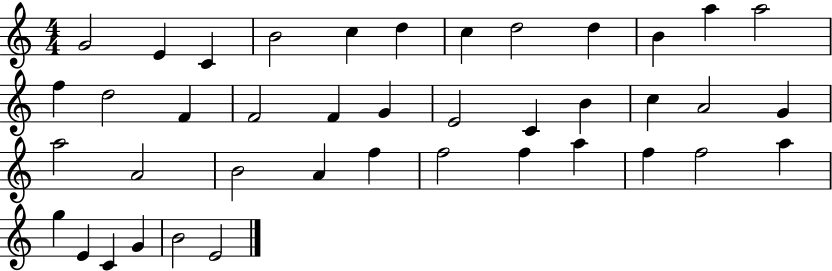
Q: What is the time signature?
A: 4/4